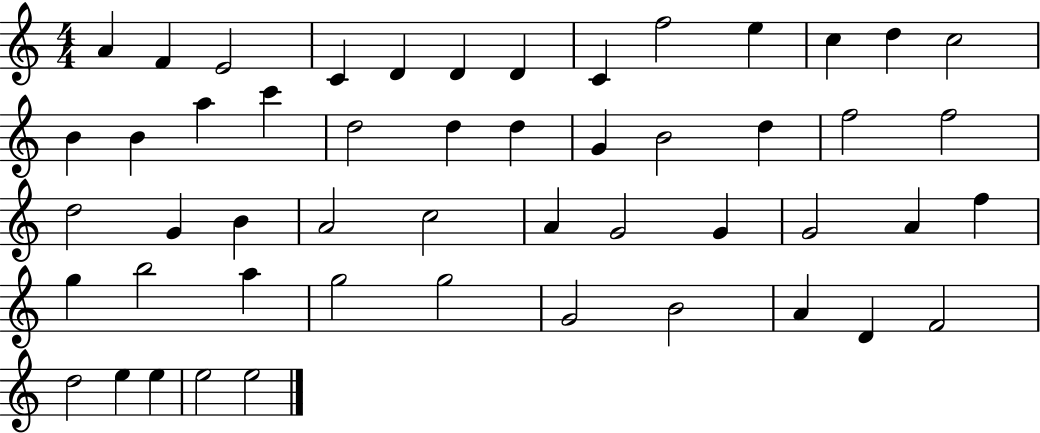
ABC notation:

X:1
T:
M:4/4
L:1/8
K:C
A2 F2 E4 | C2 D2 D2 D2 | C2 f4 e2 | c2 d2 c4 |
B2 B2 a2 c'2 | d4 d2 d2 | G2 B4 d2 | f4 f4 |
d4 G2 B2 | A4 c4 | A2 G4 G2 | G4 A2 f2 |
g2 b4 a2 | g4 g4 | G4 B4 | A2 D2 F4 |
d4 e2 e2 | e4 e4 |]